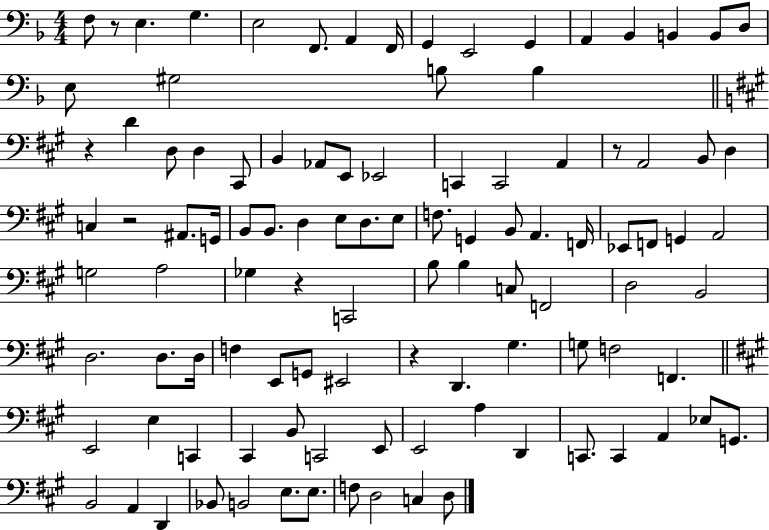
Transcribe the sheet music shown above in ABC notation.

X:1
T:
M:4/4
L:1/8
K:F clef=bass
F, z E,3 G,3 | E,4 F,,3/2 A,,2 F,,/2 | G,,2 E,,4 G,,2 | A,,2 B,,2 =B,,2 =B,, D, |
E, ^G,4 =B, =B,2 ||
K:A clef=bass
z2 D2 D, D,2 C,, | B,,2 _A,, E,, _E,,4 | =C,,2 =C,,4 A,,2 | z A,,4 B,, D,2 |
=C,2 z4 ^A,,3/2 =G,,/2 | B,, B,,3/2 D,2 E, D,3/2 E, | =F,3/2 =G,,2 B,, A,,3 =F,,/2 | _E,, =F,, =G,,2 A,,4 |
=G,4 A,4 | _G,2 z2 =C,,4 | B, B,2 =C, =F,,4 | D,4 B,,4 |
D,6 D,3/2 D,/2 | =F,2 E,, =G,, ^E,,4 | z2 D,,3 G,3 | =G, =F,4 =F,,3 ||
K:A clef=bass
E,,4 E,2 =C,,2 | C,,2 B,, =C,,4 E,, | E,,4 A,2 D,,2 | =C,,3/2 =C,,2 A,,2 _E, =G,,3/2 |
B,,4 A,,2 D,,2 | _B,, =B,,4 E,3/2 E,3/2 | =F, D,4 =C,2 D, |]